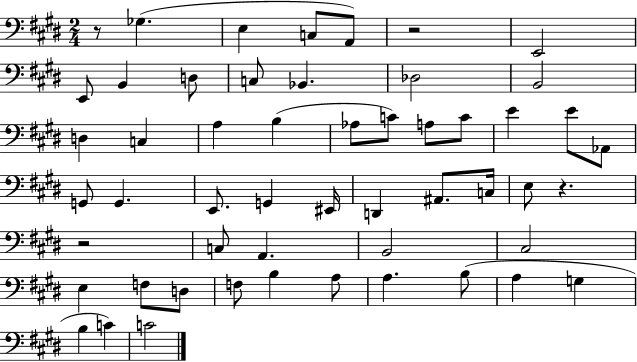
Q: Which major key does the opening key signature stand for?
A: E major